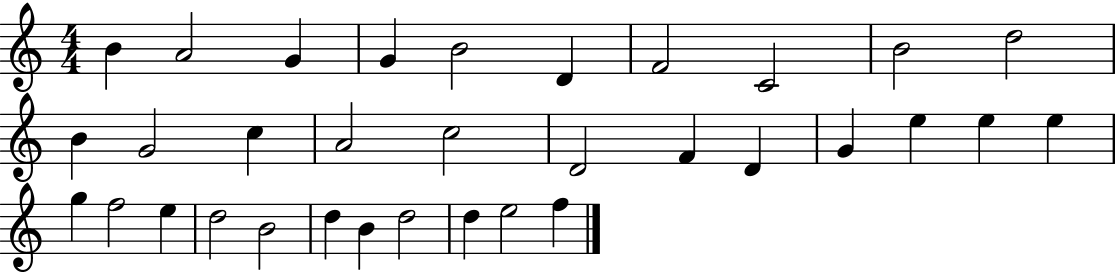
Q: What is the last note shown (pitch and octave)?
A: F5